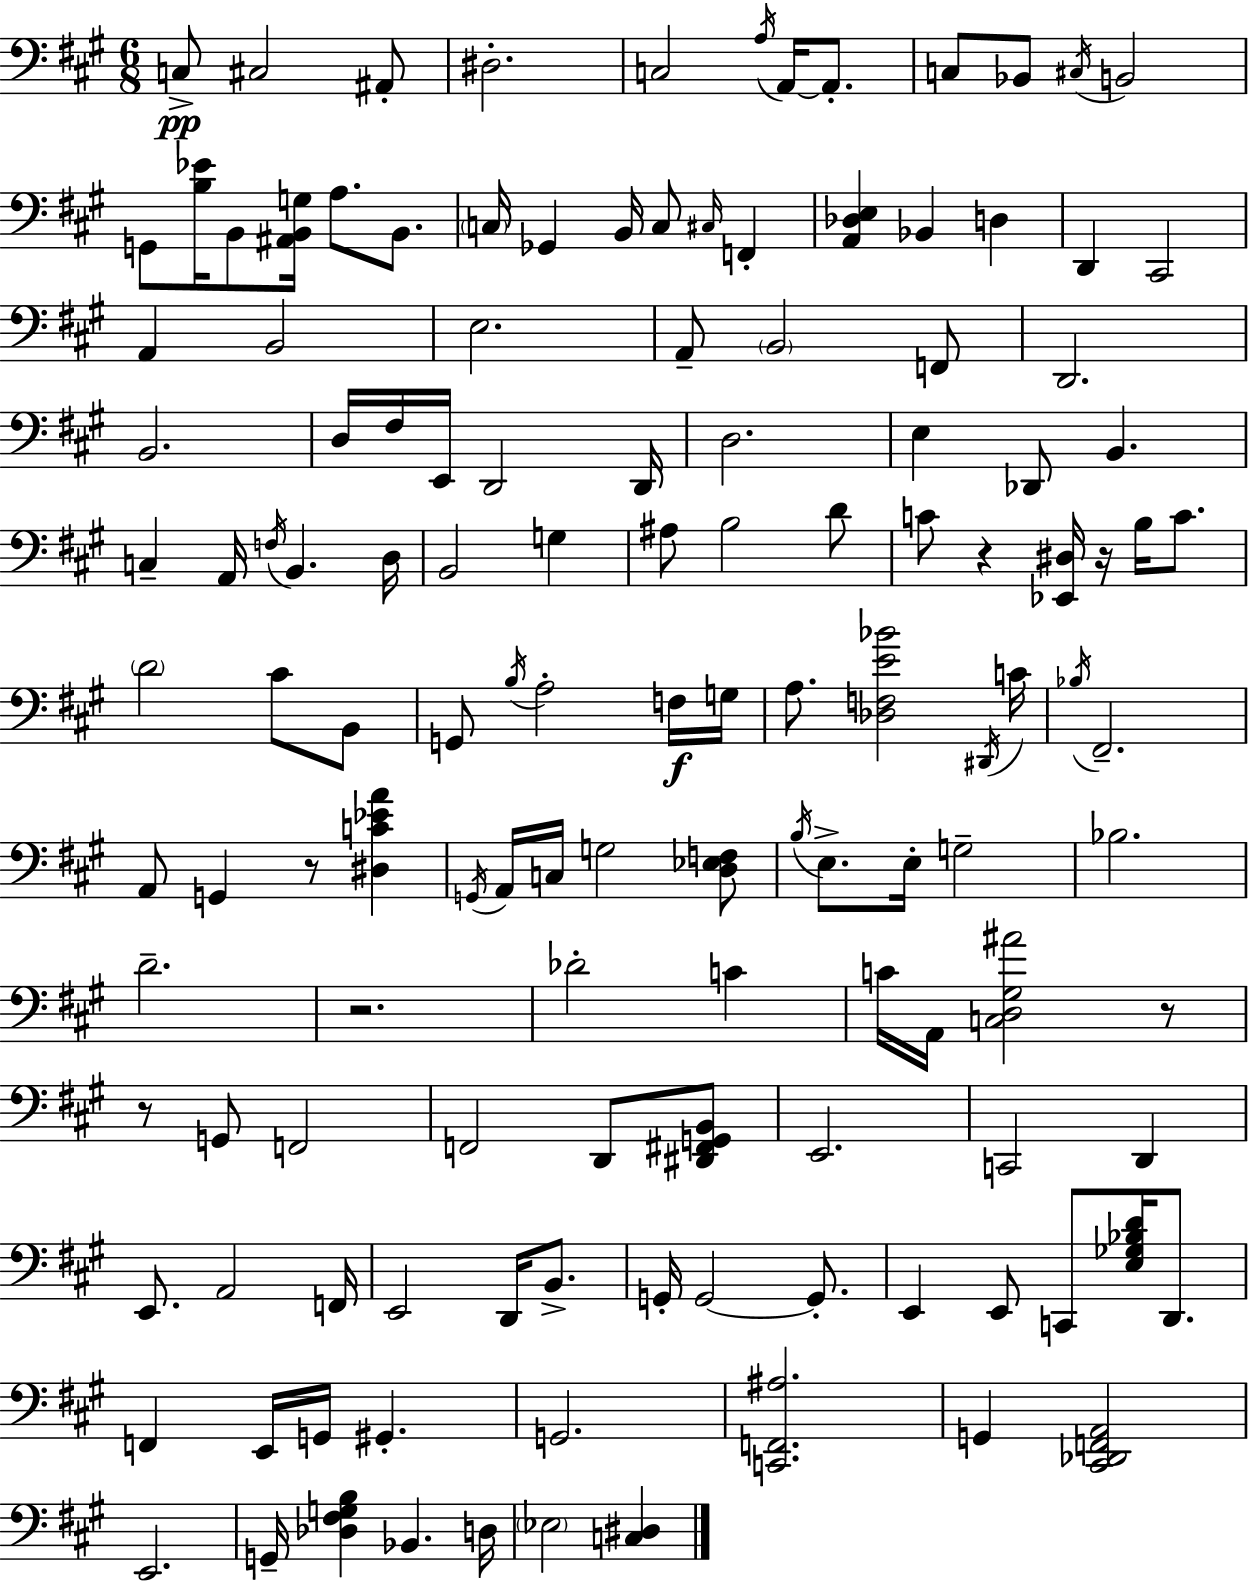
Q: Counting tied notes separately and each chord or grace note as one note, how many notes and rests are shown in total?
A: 136